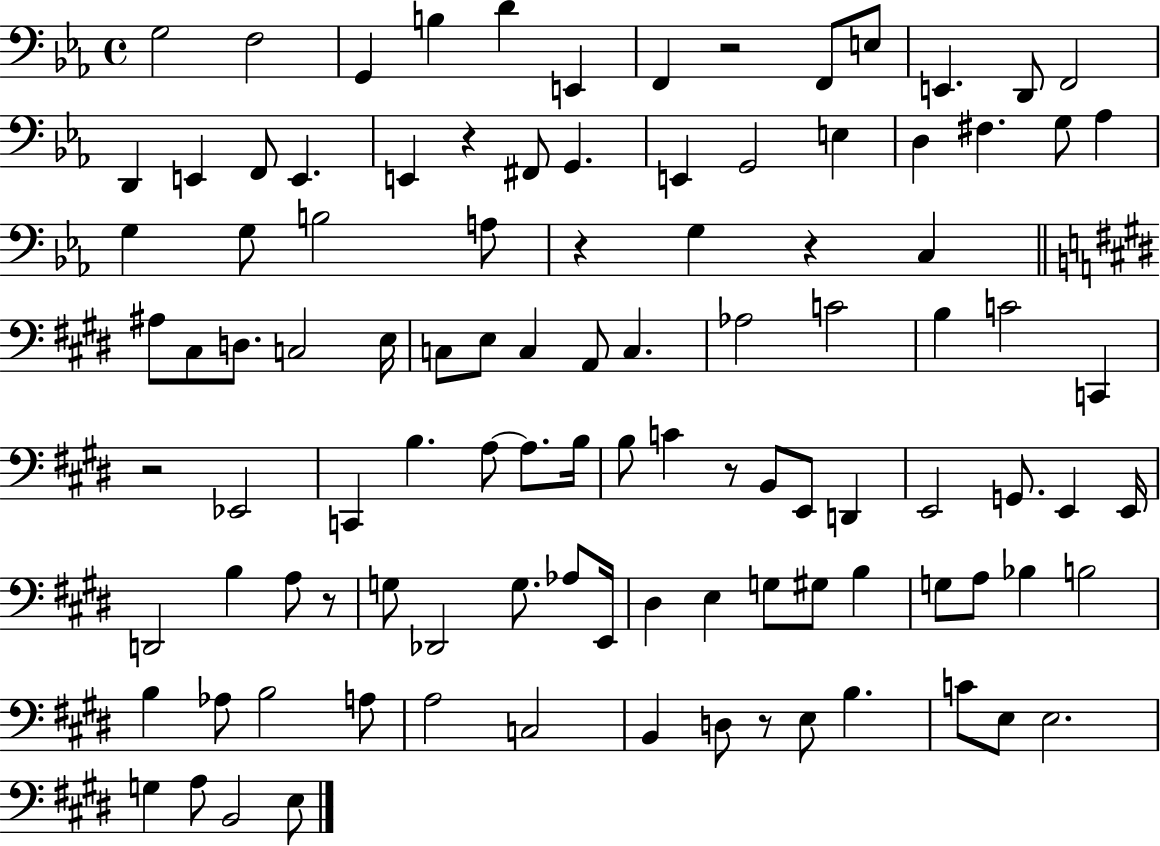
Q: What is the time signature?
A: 4/4